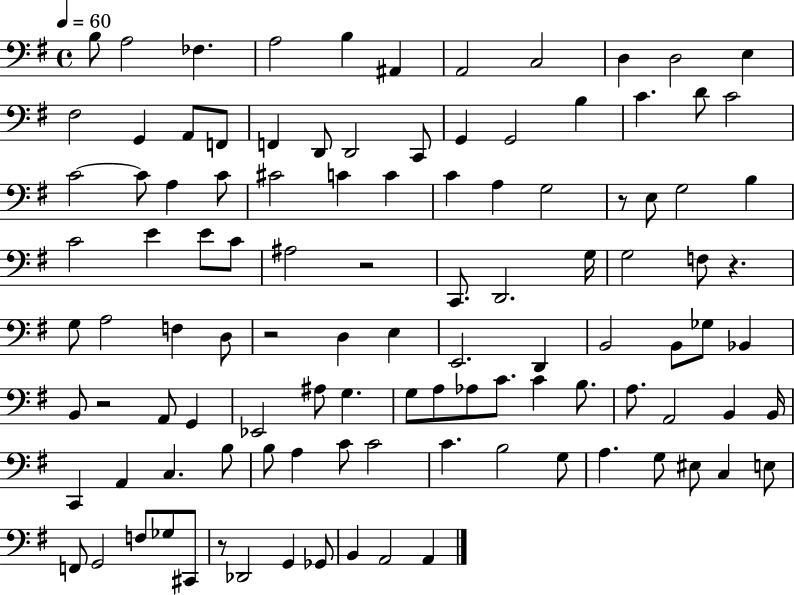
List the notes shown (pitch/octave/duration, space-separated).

B3/e A3/h Fb3/q. A3/h B3/q A#2/q A2/h C3/h D3/q D3/h E3/q F#3/h G2/q A2/e F2/e F2/q D2/e D2/h C2/e G2/q G2/h B3/q C4/q. D4/e C4/h C4/h C4/e A3/q C4/e C#4/h C4/q C4/q C4/q A3/q G3/h R/e E3/e G3/h B3/q C4/h E4/q E4/e C4/e A#3/h R/h C2/e. D2/h. G3/s G3/h F3/e R/q. G3/e A3/h F3/q D3/e R/h D3/q E3/q E2/h. D2/q B2/h B2/e Gb3/e Bb2/q B2/e R/h A2/e G2/q Eb2/h A#3/e G3/q. G3/e A3/e Ab3/e C4/e. C4/q B3/e. A3/e. A2/h B2/q B2/s C2/q A2/q C3/q. B3/e B3/e A3/q C4/e C4/h C4/q. B3/h G3/e A3/q. G3/e E#3/e C3/q E3/e F2/e G2/h F3/e Gb3/e C#2/e R/e Db2/h G2/q Gb2/e B2/q A2/h A2/q